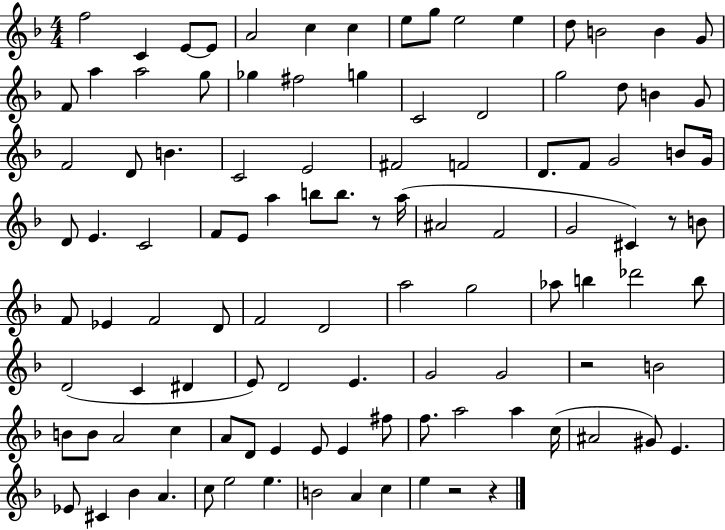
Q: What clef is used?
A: treble